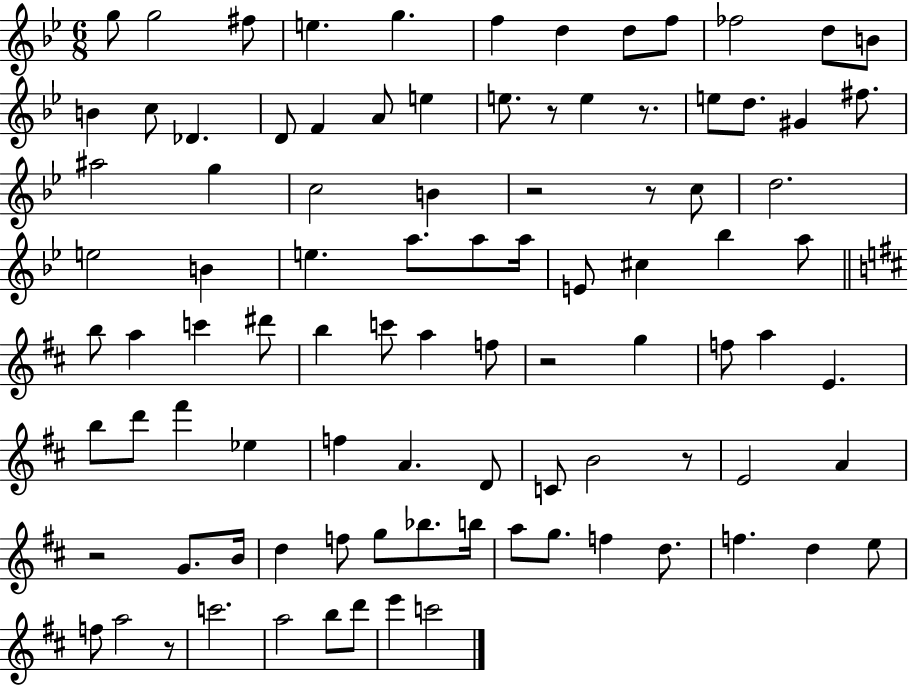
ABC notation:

X:1
T:
M:6/8
L:1/8
K:Bb
g g4 ^f | =e3 g3 | f2 d2 d f | _f4 d =B |
=B2 c _D3 | D F2 A =e2 | =e3/2 z =e2 z3/2 | =e d3/2 ^G2 ^f3/2 |
^a4 g2 | c4 =B2 | z4 z c | d6 |
=e4 =B2 | =e3 a3/2 a a/2 | =E ^c2 b2 a ||
K:D
b a2 =c'2 ^d' | b2 =c' a2 =f | z4 g2 | =f a2 E3 |
b d' f'2 _e2 | =f2 A3 D | =C B4 z | E4 A2 |
z4 G3/2 B/2 | d2 =f g _b3/2 =b/2 | a g3/2 =f2 d3/2 | =f3 d2 e |
=f a4 z | =c'6 | a4 b d' | e'2 =c'4 |]